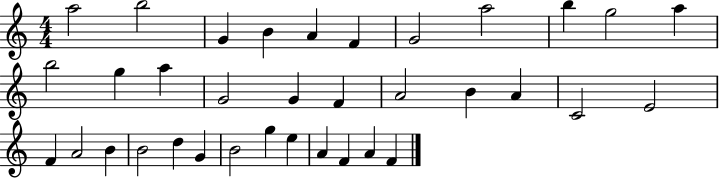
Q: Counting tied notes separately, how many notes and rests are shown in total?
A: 35